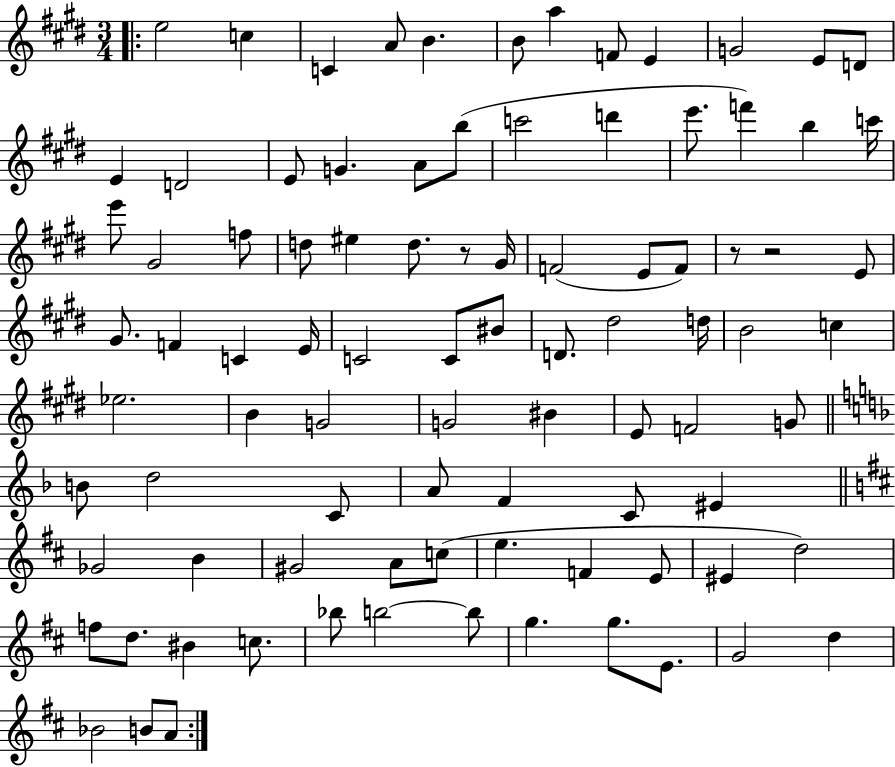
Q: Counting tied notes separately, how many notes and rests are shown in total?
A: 90